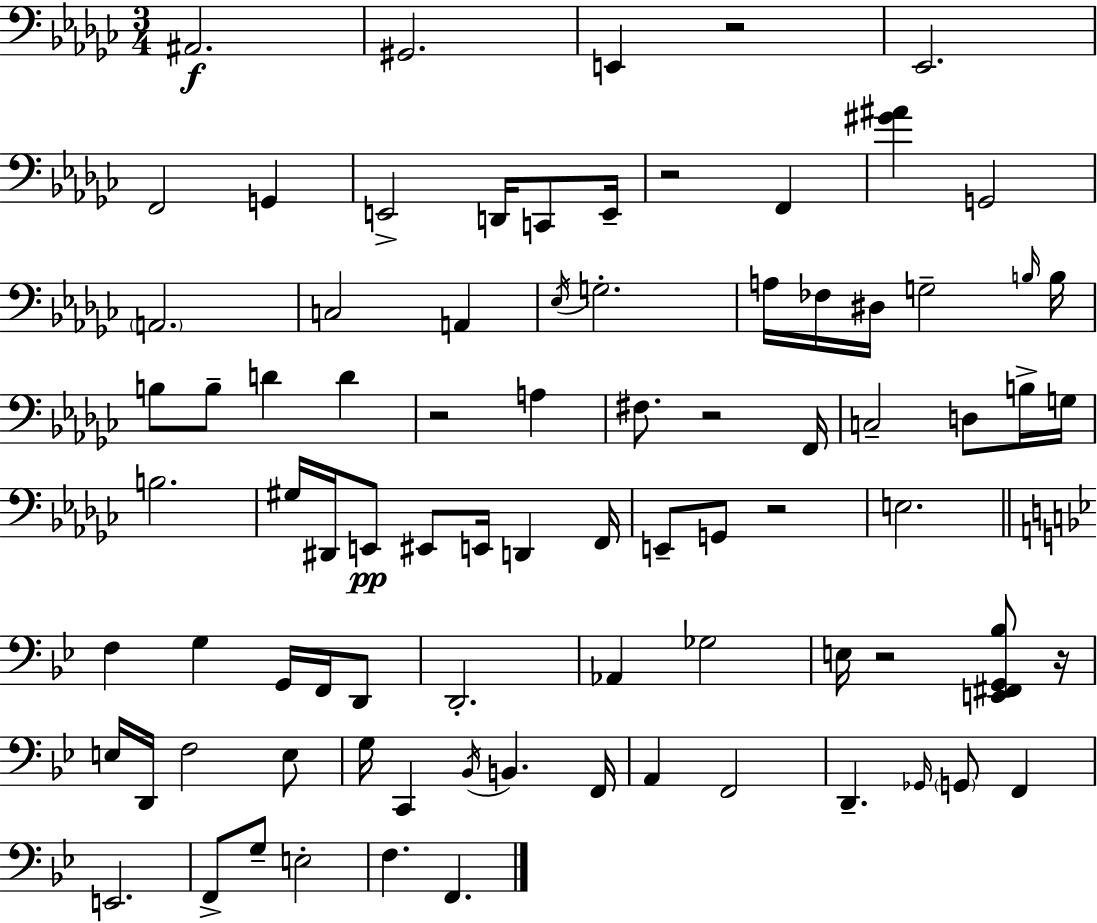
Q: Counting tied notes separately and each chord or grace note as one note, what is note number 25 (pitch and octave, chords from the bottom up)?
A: B3